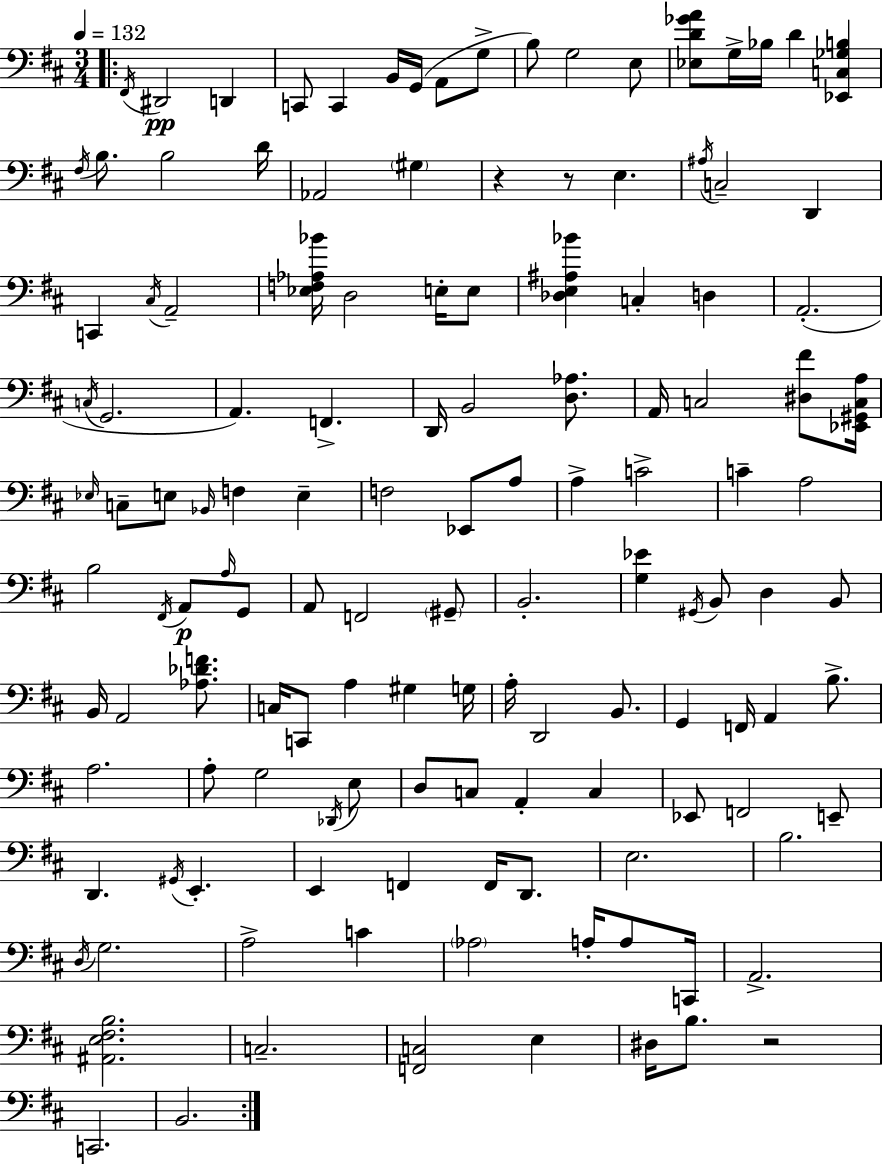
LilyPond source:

{
  \clef bass
  \numericTimeSignature
  \time 3/4
  \key d \major
  \tempo 4 = 132
  \repeat volta 2 { \bar ".|:" \acciaccatura { fis,16 }\pp dis,2 d,4 | c,8 c,4 b,16 g,16( a,8 g8-> | b8) g2 e8 | <ees d' ges' a'>8 g16-> bes16 d'4 <ees, c ges b>4 | \break \acciaccatura { fis16 } b8. b2 d'16 | aes,2 \parenthesize gis4 | r4 r8 e4. | \acciaccatura { ais16 } c2-- d,4 | \break c,4 \acciaccatura { cis16 } a,2-- | <ees f aes bes'>16 d2 e16-. e8 | <des e ais bes'>4 c4-. d4 | a,2.-.( | \break \acciaccatura { c16 } g,2. | a,4.) f,4.-> | d,16 b,2 <d aes>8. | a,16 c2 <dis fis'>8 <ees, gis, c a>16 | \break \grace { ees16 } c8-- e8 \grace { bes,16 } f4 e4-- | f2 ees,8 a8 | a4-> c'2-> | c'4-- a2 | \break b2 \acciaccatura { fis,16 } a,8\p \grace { a16 } g,8 | a,8 f,2 \parenthesize gis,8-- | b,2.-. | <g ees'>4 \acciaccatura { gis,16 } b,8 d4 b,8 | \break b,16 a,2 <aes des' f'>8. | c16 c,8 a4 gis4 g16 | a16-. d,2 b,8. | g,4 f,16 a,4 b8.-> | \break a2. | a8-. g2 \acciaccatura { des,16 } e8 | d8 c8 a,4-. c4 | ees,8 f,2 e,8-- | \break d,4. \acciaccatura { gis,16 } e,4.-. | e,4 f,4 f,16 d,8. | e2. | b2. | \break \acciaccatura { d16 } g2. | a2-> c'4 | \parenthesize aes2 a16-. a8 c,16 | a,2.-> | \break <ais, e fis b>2. | c2.-- | <f, c>2 e4 | dis16 b8. r2 | \break c,2. | b,2. | }
}